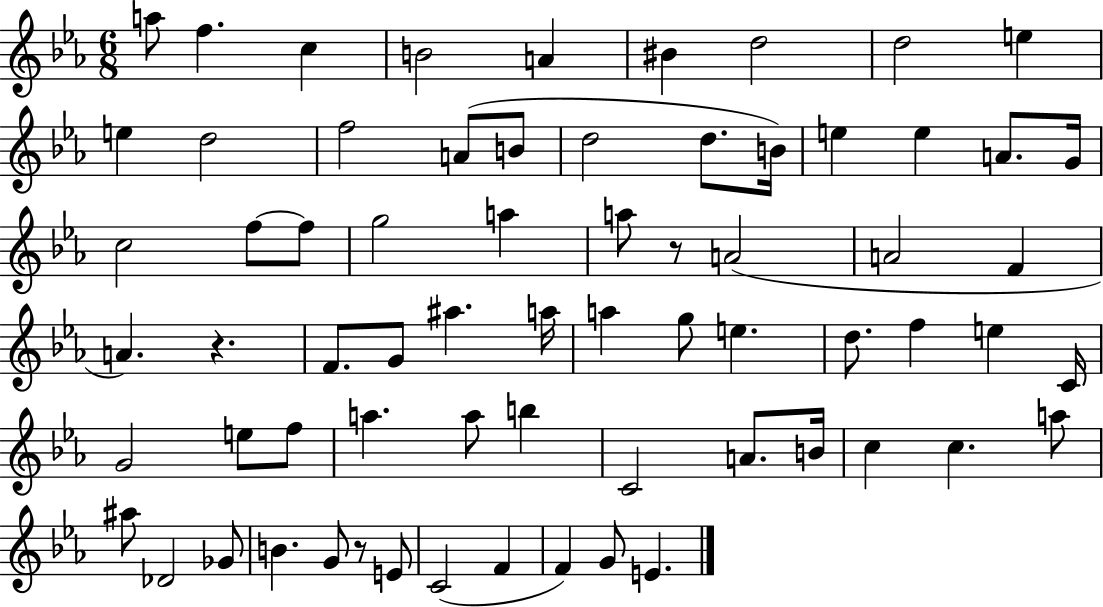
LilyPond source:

{
  \clef treble
  \numericTimeSignature
  \time 6/8
  \key ees \major
  a''8 f''4. c''4 | b'2 a'4 | bis'4 d''2 | d''2 e''4 | \break e''4 d''2 | f''2 a'8( b'8 | d''2 d''8. b'16) | e''4 e''4 a'8. g'16 | \break c''2 f''8~ f''8 | g''2 a''4 | a''8 r8 a'2( | a'2 f'4 | \break a'4.) r4. | f'8. g'8 ais''4. a''16 | a''4 g''8 e''4. | d''8. f''4 e''4 c'16 | \break g'2 e''8 f''8 | a''4. a''8 b''4 | c'2 a'8. b'16 | c''4 c''4. a''8 | \break ais''8 des'2 ges'8 | b'4. g'8 r8 e'8 | c'2( f'4 | f'4) g'8 e'4. | \break \bar "|."
}